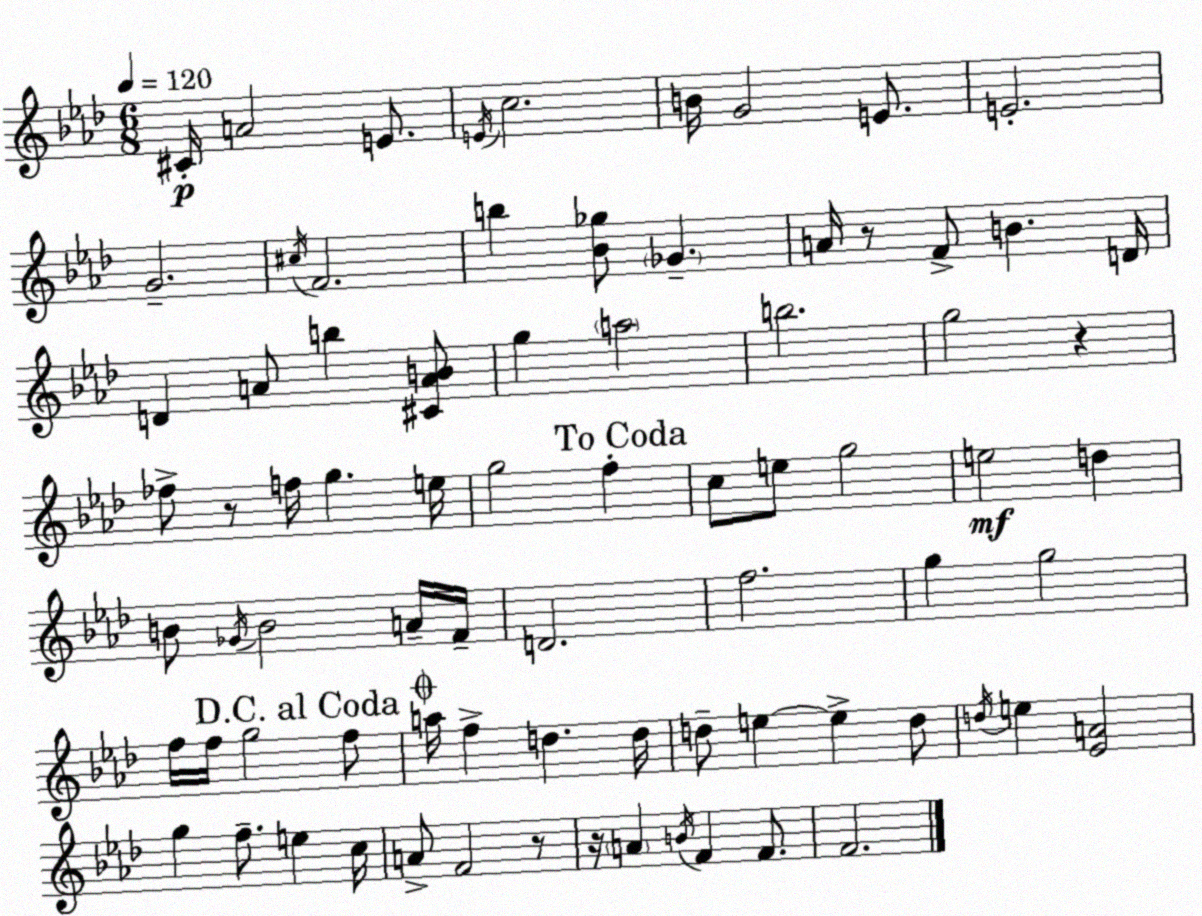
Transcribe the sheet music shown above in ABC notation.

X:1
T:
M:6/8
L:1/8
Q:1/4=120
K:Fm
!p!.^C/2 =A4 =E3/2 | {/=E/2} c6 | =B/2 G4 =E3/2 | .=E6 |
!tenuto!G6 | {/^c/2} F6 | =b2 [_B_g] !tenuto!_G3 | =A/2 z !accent!F =B3 =D/2 |
=D2 =A =b2 [^C=A=B] | g2 =a4 | =b6 | g4 z2 |
!accent!_f z =f/2 g3 =e/2 | g4 .f2 "^To Coda"| c =e g4 | !mf!=e4 =d2 |
=B {/_G/2} =B4 !tenuto!=A/2 !tenuto!F/2 | =D6 | f6 | g2 g4 |
f/2 f/2 g4 f "^D.C. al Coda"| !coda!=a/2 !accent!f2 =d3 =d/2 | !tenuto!=d =e2- !accent!=e2 =d | {/=d/2} =e2 [_E=A]4 |
g2 !tenuto!f3/2 =e2 c/2 | !accent!=A F4 z | z/2 =A2 {/=B/2} F2 F3/2 | F6 |]